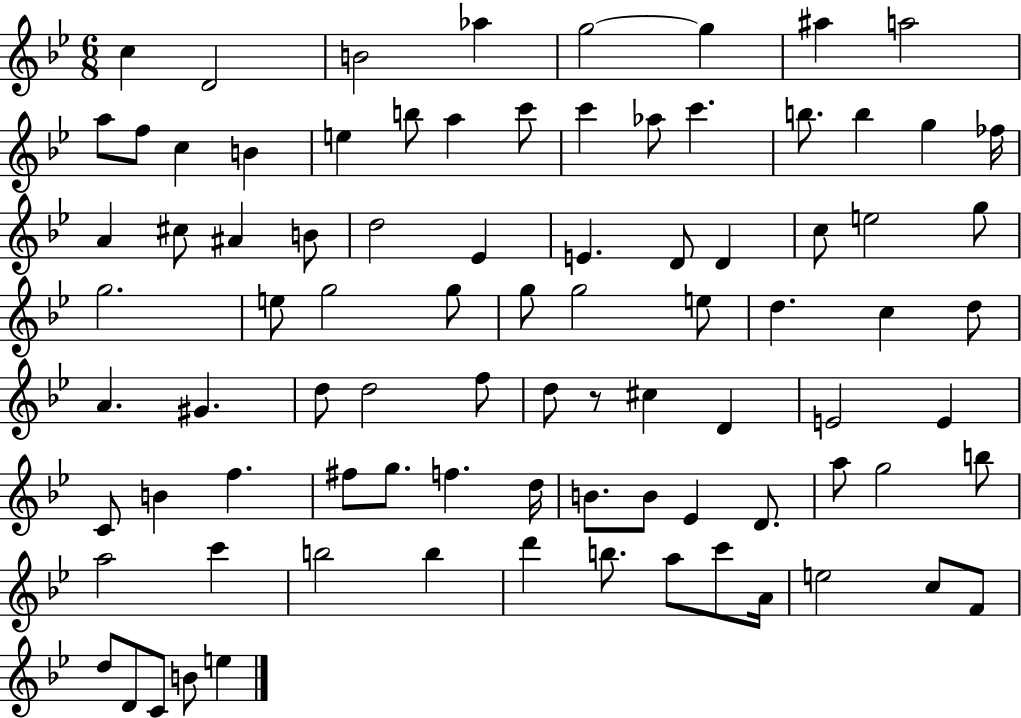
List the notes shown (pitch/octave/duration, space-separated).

C5/q D4/h B4/h Ab5/q G5/h G5/q A#5/q A5/h A5/e F5/e C5/q B4/q E5/q B5/e A5/q C6/e C6/q Ab5/e C6/q. B5/e. B5/q G5/q Fb5/s A4/q C#5/e A#4/q B4/e D5/h Eb4/q E4/q. D4/e D4/q C5/e E5/h G5/e G5/h. E5/e G5/h G5/e G5/e G5/h E5/e D5/q. C5/q D5/e A4/q. G#4/q. D5/e D5/h F5/e D5/e R/e C#5/q D4/q E4/h E4/q C4/e B4/q F5/q. F#5/e G5/e. F5/q. D5/s B4/e. B4/e Eb4/q D4/e. A5/e G5/h B5/e A5/h C6/q B5/h B5/q D6/q B5/e. A5/e C6/e A4/s E5/h C5/e F4/e D5/e D4/e C4/e B4/e E5/q